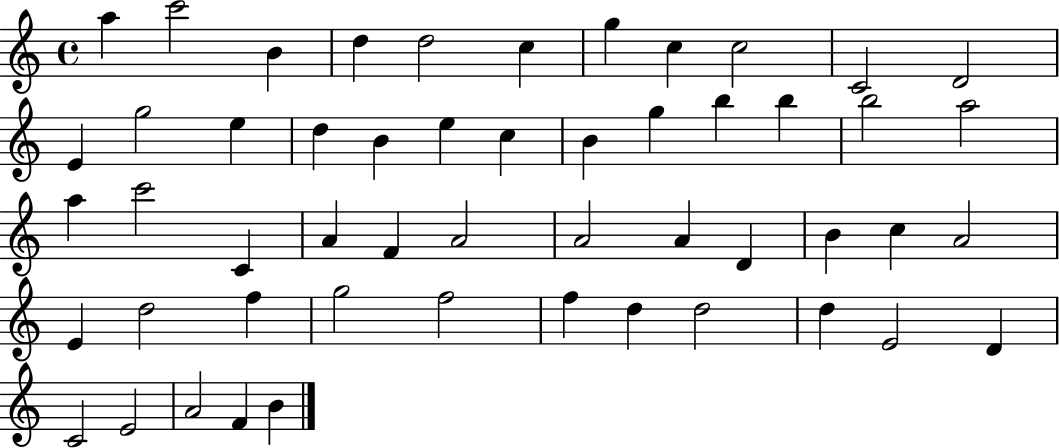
{
  \clef treble
  \time 4/4
  \defaultTimeSignature
  \key c \major
  a''4 c'''2 b'4 | d''4 d''2 c''4 | g''4 c''4 c''2 | c'2 d'2 | \break e'4 g''2 e''4 | d''4 b'4 e''4 c''4 | b'4 g''4 b''4 b''4 | b''2 a''2 | \break a''4 c'''2 c'4 | a'4 f'4 a'2 | a'2 a'4 d'4 | b'4 c''4 a'2 | \break e'4 d''2 f''4 | g''2 f''2 | f''4 d''4 d''2 | d''4 e'2 d'4 | \break c'2 e'2 | a'2 f'4 b'4 | \bar "|."
}